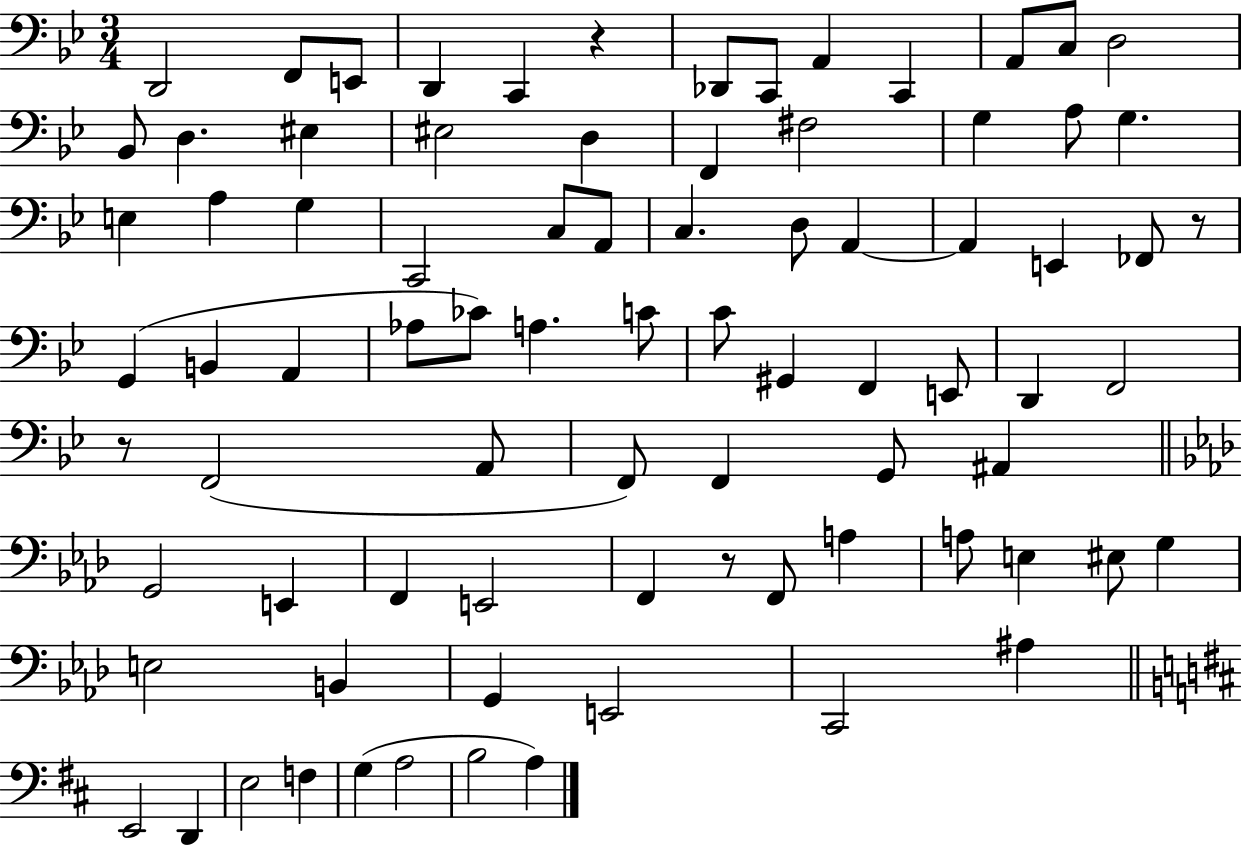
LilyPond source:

{
  \clef bass
  \numericTimeSignature
  \time 3/4
  \key bes \major
  d,2 f,8 e,8 | d,4 c,4 r4 | des,8 c,8 a,4 c,4 | a,8 c8 d2 | \break bes,8 d4. eis4 | eis2 d4 | f,4 fis2 | g4 a8 g4. | \break e4 a4 g4 | c,2 c8 a,8 | c4. d8 a,4~ | a,4 e,4 fes,8 r8 | \break g,4( b,4 a,4 | aes8 ces'8) a4. c'8 | c'8 gis,4 f,4 e,8 | d,4 f,2 | \break r8 f,2( a,8 | f,8) f,4 g,8 ais,4 | \bar "||" \break \key aes \major g,2 e,4 | f,4 e,2 | f,4 r8 f,8 a4 | a8 e4 eis8 g4 | \break e2 b,4 | g,4 e,2 | c,2 ais4 | \bar "||" \break \key d \major e,2 d,4 | e2 f4 | g4( a2 | b2 a4) | \break \bar "|."
}